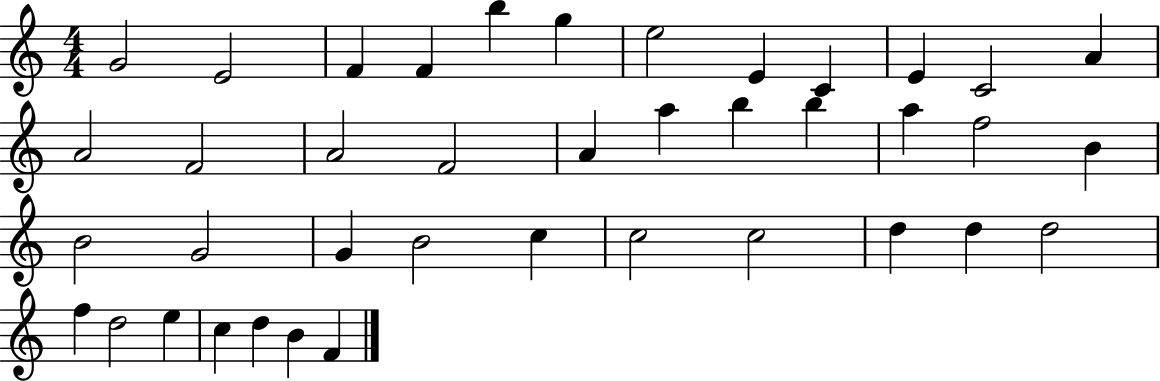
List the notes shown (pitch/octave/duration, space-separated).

G4/h E4/h F4/q F4/q B5/q G5/q E5/h E4/q C4/q E4/q C4/h A4/q A4/h F4/h A4/h F4/h A4/q A5/q B5/q B5/q A5/q F5/h B4/q B4/h G4/h G4/q B4/h C5/q C5/h C5/h D5/q D5/q D5/h F5/q D5/h E5/q C5/q D5/q B4/q F4/q